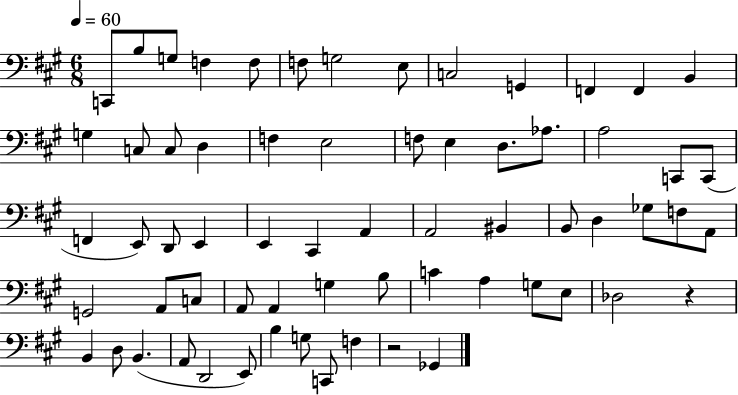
{
  \clef bass
  \numericTimeSignature
  \time 6/8
  \key a \major
  \tempo 4 = 60
  c,8 b8 g8 f4 f8 | f8 g2 e8 | c2 g,4 | f,4 f,4 b,4 | \break g4 c8 c8 d4 | f4 e2 | f8 e4 d8. aes8. | a2 c,8 c,8( | \break f,4 e,8) d,8 e,4 | e,4 cis,4 a,4 | a,2 bis,4 | b,8 d4 ges8 f8 a,8 | \break g,2 a,8 c8 | a,8 a,4 g4 b8 | c'4 a4 g8 e8 | des2 r4 | \break b,4 d8 b,4.( | a,8 d,2 e,8) | b4 g8 c,8 f4 | r2 ges,4 | \break \bar "|."
}